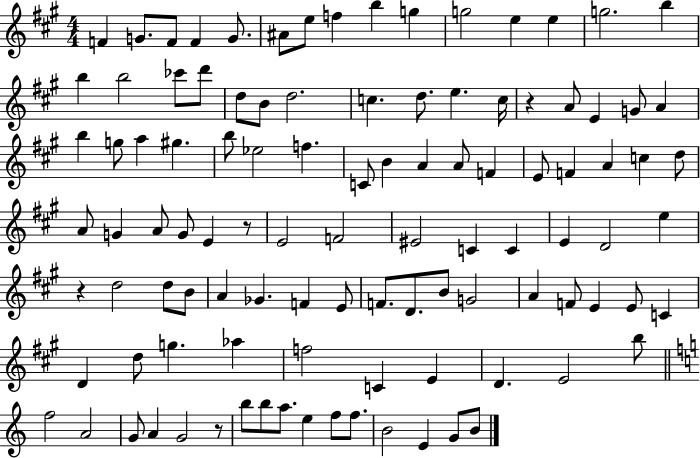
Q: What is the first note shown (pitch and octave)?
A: F4